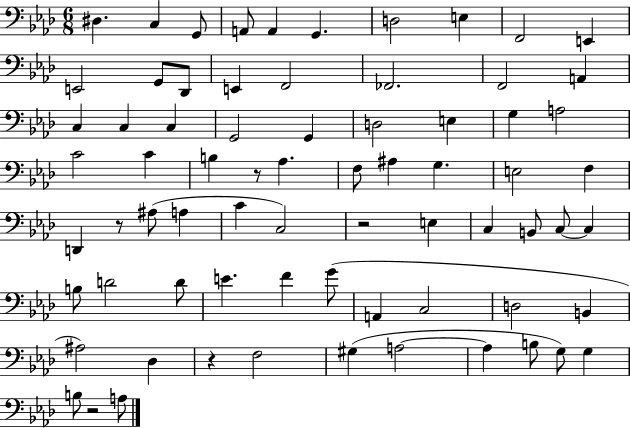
{
  \clef bass
  \numericTimeSignature
  \time 6/8
  \key aes \major
  dis4. c4 g,8 | a,8 a,4 g,4. | d2 e4 | f,2 e,4 | \break e,2 g,8 des,8 | e,4 f,2 | fes,2. | f,2 a,4 | \break c4 c4 c4 | g,2 g,4 | d2 e4 | g4 a2 | \break c'2 c'4 | b4 r8 aes4. | f8 ais4 g4. | e2 f4 | \break d,4 r8 ais8( a4 | c'4 c2) | r2 e4 | c4 b,8 c8~ c4 | \break b8 d'2 d'8 | e'4. f'4 g'8( | a,4 c2 | d2 b,4 | \break ais2) des4 | r4 f2 | gis4( a2~ | a4 b8 g8) g4 | \break b8 r2 a8 | \bar "|."
}